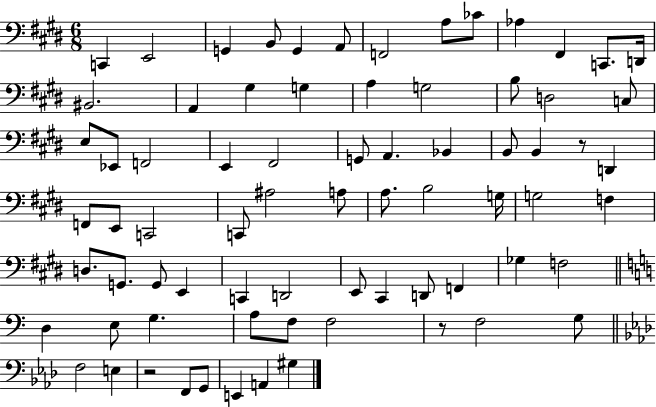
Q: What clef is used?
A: bass